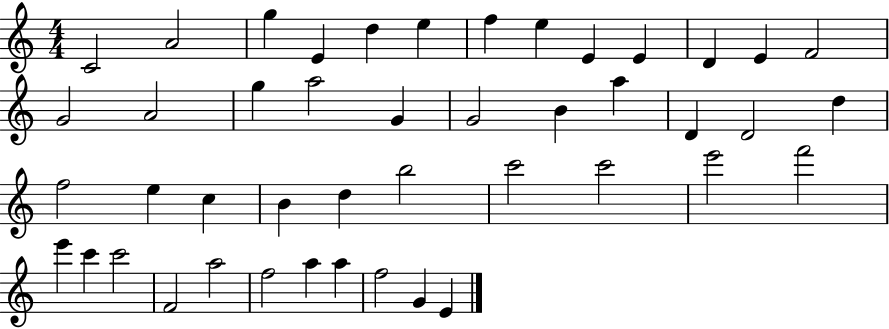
{
  \clef treble
  \numericTimeSignature
  \time 4/4
  \key c \major
  c'2 a'2 | g''4 e'4 d''4 e''4 | f''4 e''4 e'4 e'4 | d'4 e'4 f'2 | \break g'2 a'2 | g''4 a''2 g'4 | g'2 b'4 a''4 | d'4 d'2 d''4 | \break f''2 e''4 c''4 | b'4 d''4 b''2 | c'''2 c'''2 | e'''2 f'''2 | \break e'''4 c'''4 c'''2 | f'2 a''2 | f''2 a''4 a''4 | f''2 g'4 e'4 | \break \bar "|."
}